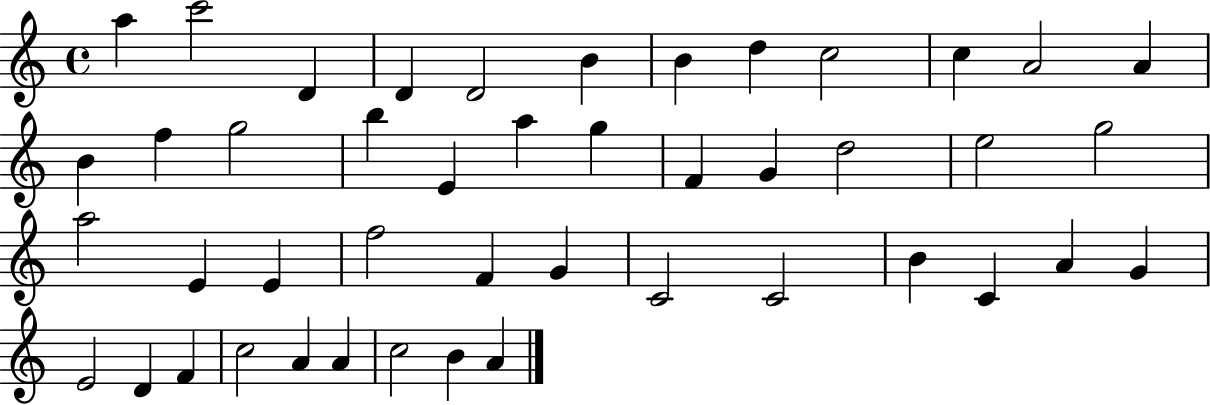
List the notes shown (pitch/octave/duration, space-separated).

A5/q C6/h D4/q D4/q D4/h B4/q B4/q D5/q C5/h C5/q A4/h A4/q B4/q F5/q G5/h B5/q E4/q A5/q G5/q F4/q G4/q D5/h E5/h G5/h A5/h E4/q E4/q F5/h F4/q G4/q C4/h C4/h B4/q C4/q A4/q G4/q E4/h D4/q F4/q C5/h A4/q A4/q C5/h B4/q A4/q